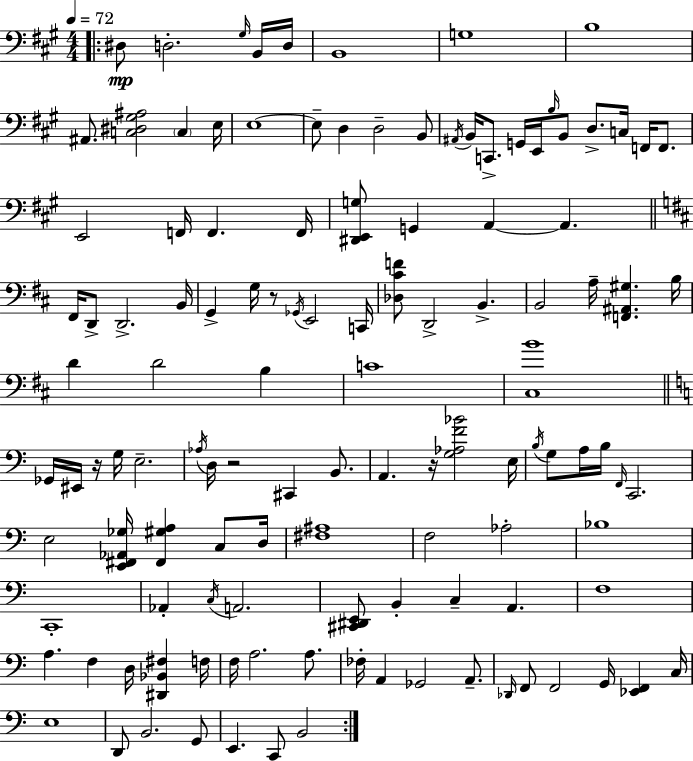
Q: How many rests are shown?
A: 4